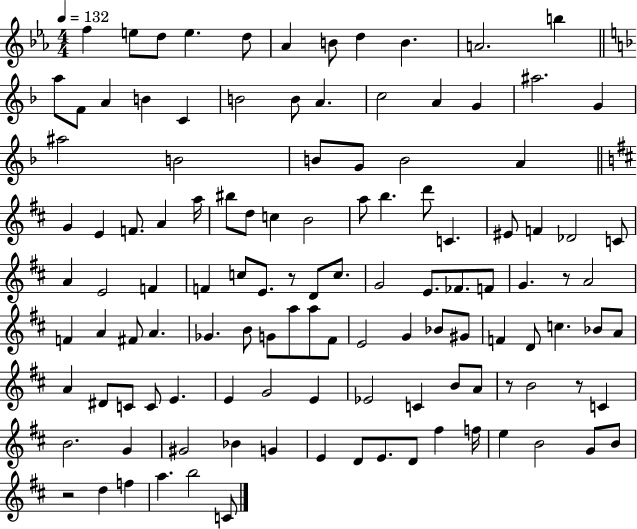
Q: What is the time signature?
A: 4/4